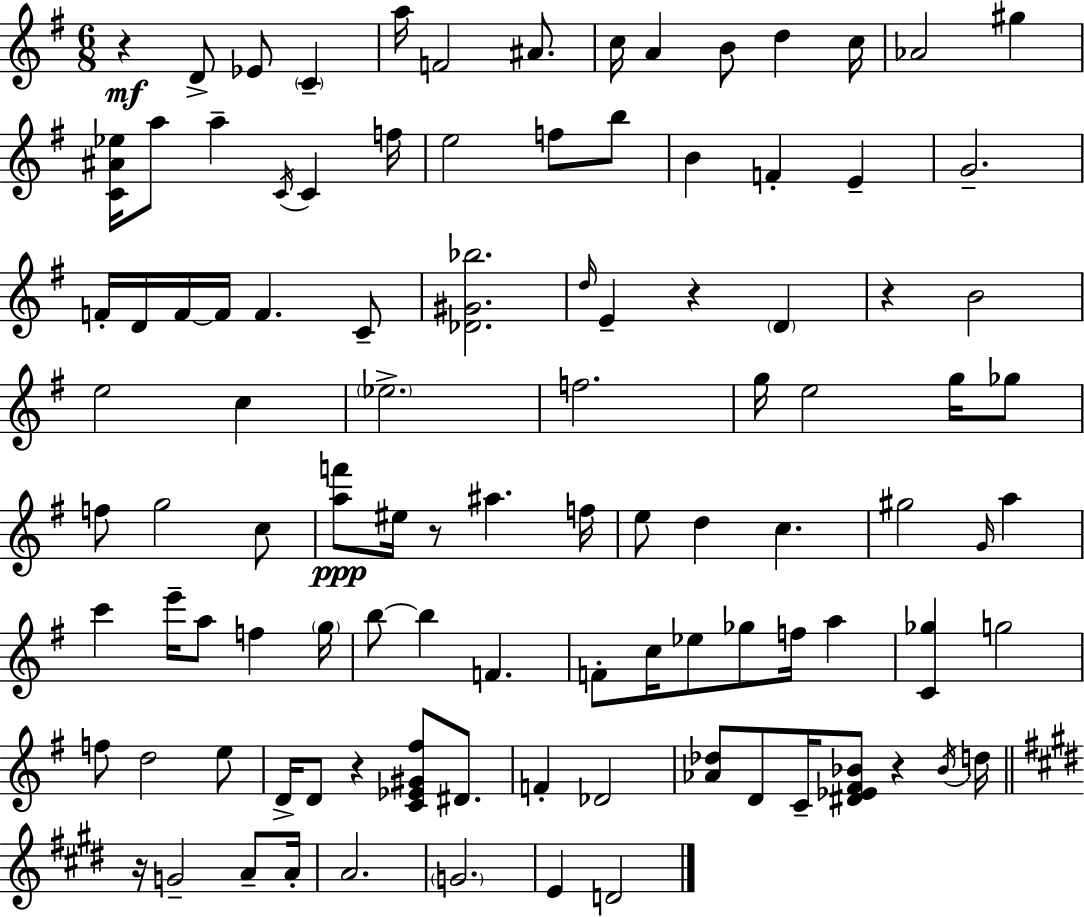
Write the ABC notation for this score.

X:1
T:
M:6/8
L:1/8
K:Em
!mf!z2 !accent!D _E !tenuto!C2 | a/2 =F4 ^A3/2 | c/2 A2 B d2 c/2 | _A4 ^g2 |
[C^A_e]/2 =a !tenuto!=a2 {/C/2} C2 =f/2 | e4 =f b | B2 .=F2 !tenuto!E2 | !tenuto!G6 |
.=F/2 D/2 =F/2- =F/2 =F3 !tenuto!C | [_D^G_b]6 | {d/2} !tenuto!E2 z2 D2 | z2 B4 |
e4 c2 | !accent!_e6 | =f6 | g/2 e4 g/2 _g |
=f g4 c | !ppp![a=f'] ^e/2 z ^a3 =f/2 | e d2 c3 | ^g4 {=G/2} a2 |
c'2 !tenuto!e'/2 a =f2 g/2 | b- b2 =F3 | .=F c/2 _e _g =f/2 a2 | [C_g]2 =g4 |
=f d4 e | !accent!D/2 D z2 [C_E^Gf] ^D3/2 | .=F2 _D4 | [_A_d] =D !tenuto!C/2 [^D_EF_B] z2 {/_B/2} =d/2 ||
K:E
z/2 !tenuto!=G4 !tenuto!A .A/2 | A6 | =G6 | E2 =D4 |]